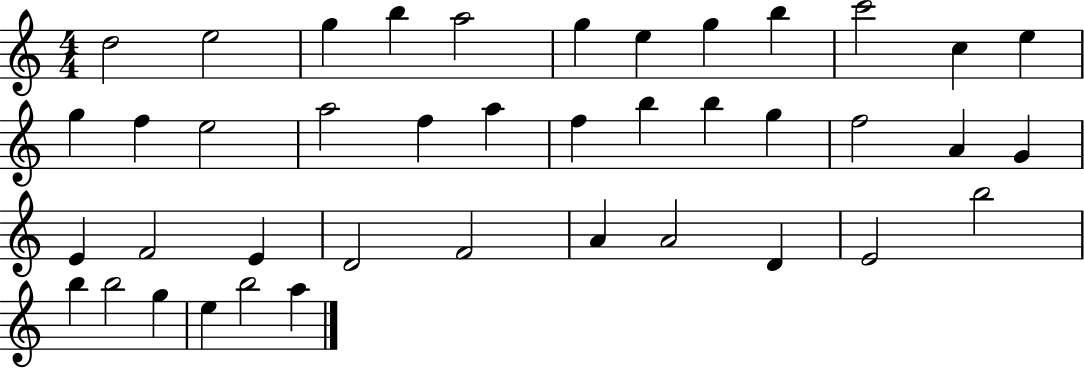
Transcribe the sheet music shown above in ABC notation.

X:1
T:
M:4/4
L:1/8
K:C
d4 e4 | g2 b2 a4 | g2 e2 g2 b2 | c'4 c2 e2 |
g2 f2 e4 | a4 f2 a2 | f2 b2 b2 g2 | f4 A2 G2 |
E2 F4 E2 | D4 F4 | A2 A4 D2 | E4 b4 |
b2 b4 g2 | e2 b4 a2 |]